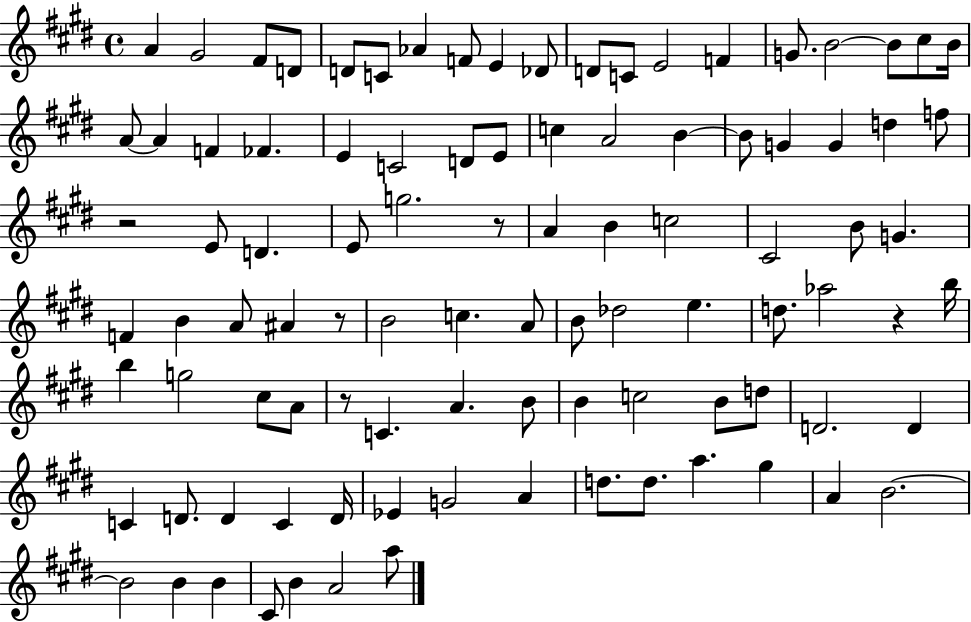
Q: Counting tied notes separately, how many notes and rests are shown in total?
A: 97